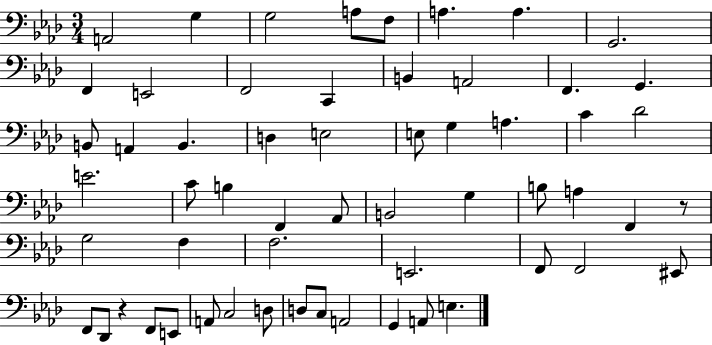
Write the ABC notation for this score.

X:1
T:
M:3/4
L:1/8
K:Ab clef=bass
=A,,4 G,2 | G,4 =A, F, | =A,3 =A,3 | G,,6 |
F,,2 =E,,4 | F,,4 C,,2 | =B,,2 =A,,4 | F,,3 G,,3 |
=B,, =A,,2 =B,,3 | =D,2 =E,4 | =E, G,2 =A,3 | C2 D4 |
=E6 | C =B,2 F,,2 A,, | =B,,4 G,2 | =B, =A,2 F,,2 z |
G,4 F,2 | F,6 | =E,,6 | F,, F,,4 ^E,, |
F,, D,, z2 F,, =E,, | =A,, C,4 =D, | =D, C, =A,,4 | G,,2 =A,, =E,3 |]